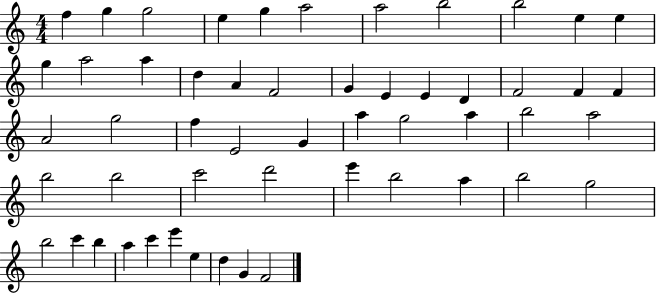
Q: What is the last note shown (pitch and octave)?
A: F4